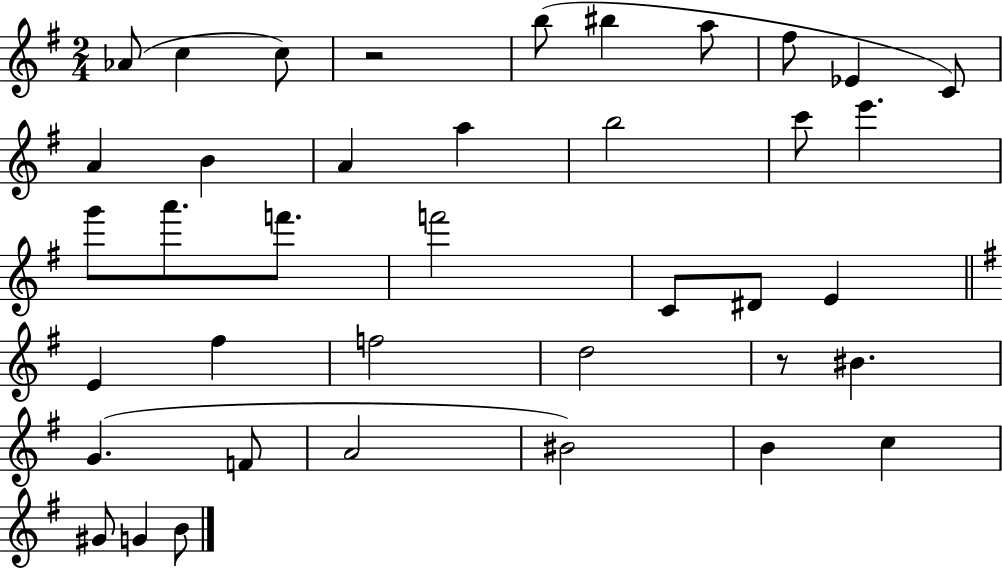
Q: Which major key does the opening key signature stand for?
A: G major